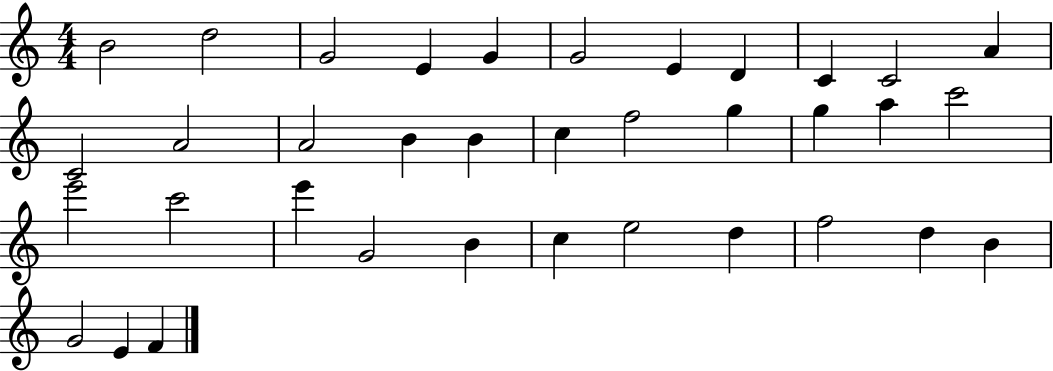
{
  \clef treble
  \numericTimeSignature
  \time 4/4
  \key c \major
  b'2 d''2 | g'2 e'4 g'4 | g'2 e'4 d'4 | c'4 c'2 a'4 | \break c'2 a'2 | a'2 b'4 b'4 | c''4 f''2 g''4 | g''4 a''4 c'''2 | \break e'''2 c'''2 | e'''4 g'2 b'4 | c''4 e''2 d''4 | f''2 d''4 b'4 | \break g'2 e'4 f'4 | \bar "|."
}